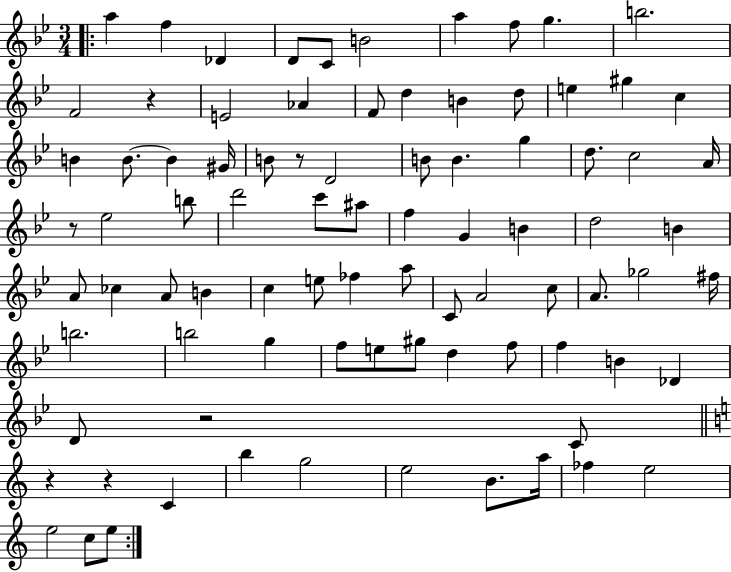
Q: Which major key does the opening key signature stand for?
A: Bb major